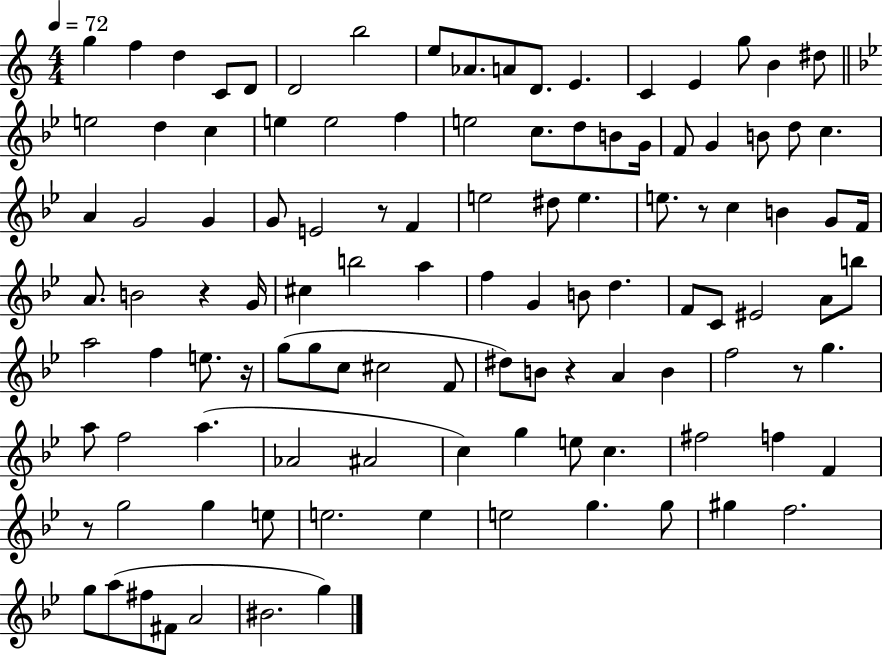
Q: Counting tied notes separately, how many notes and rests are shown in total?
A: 112